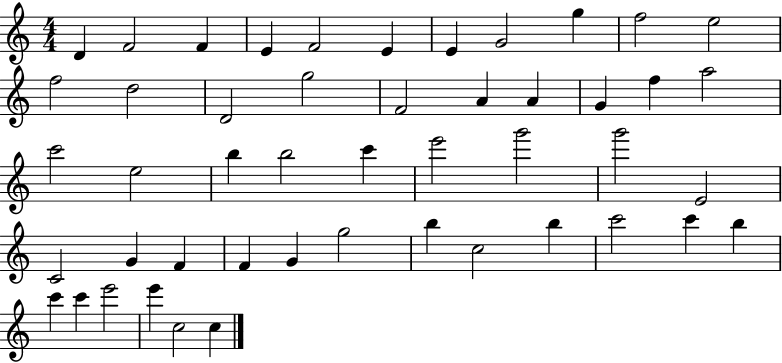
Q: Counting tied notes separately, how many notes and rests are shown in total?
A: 48